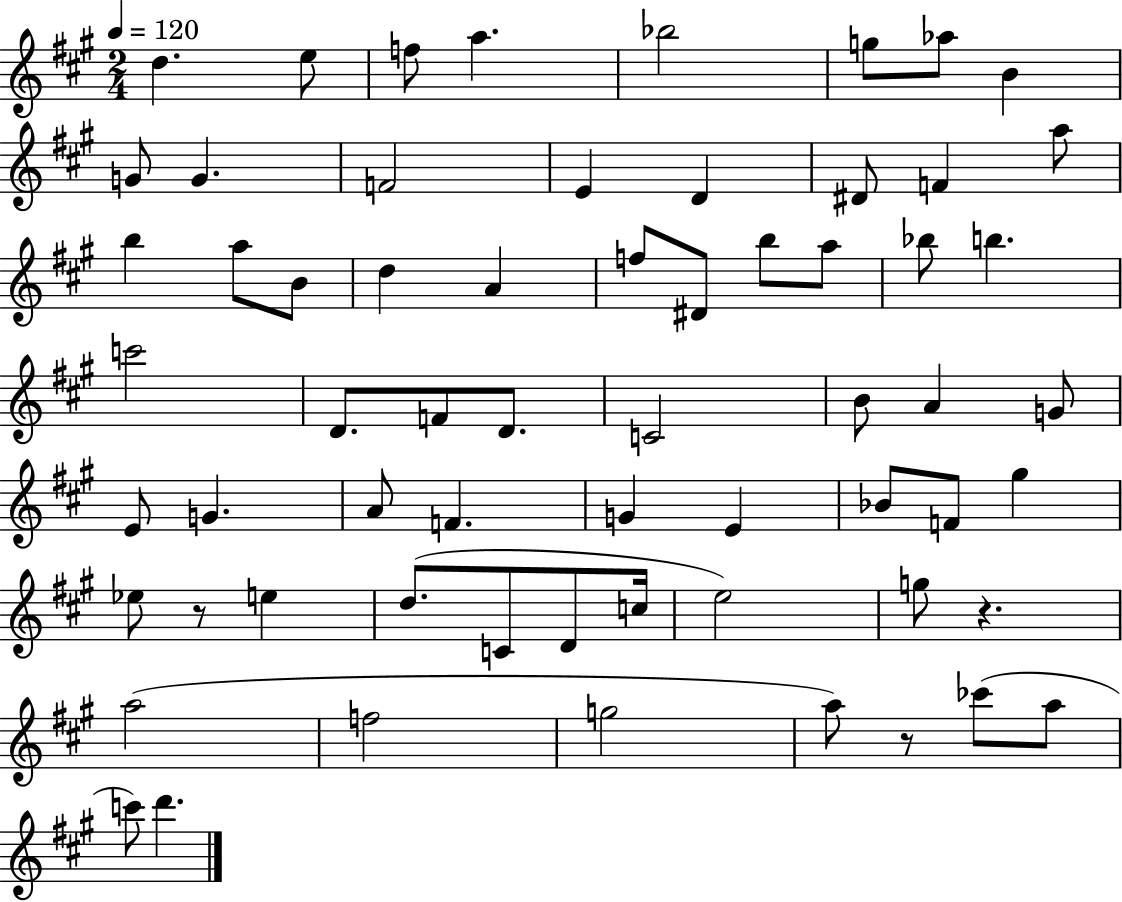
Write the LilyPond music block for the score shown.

{
  \clef treble
  \numericTimeSignature
  \time 2/4
  \key a \major
  \tempo 4 = 120
  d''4. e''8 | f''8 a''4. | bes''2 | g''8 aes''8 b'4 | \break g'8 g'4. | f'2 | e'4 d'4 | dis'8 f'4 a''8 | \break b''4 a''8 b'8 | d''4 a'4 | f''8 dis'8 b''8 a''8 | bes''8 b''4. | \break c'''2 | d'8. f'8 d'8. | c'2 | b'8 a'4 g'8 | \break e'8 g'4. | a'8 f'4. | g'4 e'4 | bes'8 f'8 gis''4 | \break ees''8 r8 e''4 | d''8.( c'8 d'8 c''16 | e''2) | g''8 r4. | \break a''2( | f''2 | g''2 | a''8) r8 ces'''8( a''8 | \break c'''8) d'''4. | \bar "|."
}